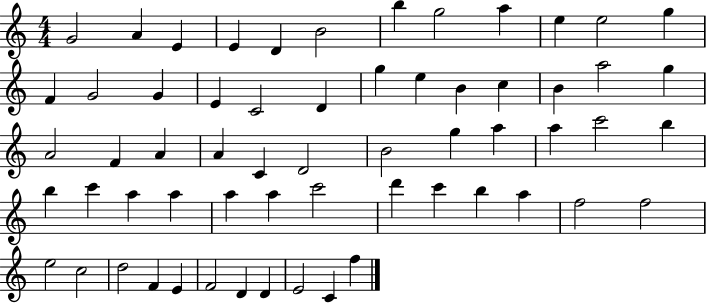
X:1
T:
M:4/4
L:1/8
K:C
G4 A2 E2 | E2 D2 B4 | b2 g4 a2 | e2 e4 g2 |
F2 G4 G2 | E2 C4 D2 | g2 e2 B2 c2 | B2 a4 g2 |
A4 F2 A2 | A2 C2 D4 | B4 g2 a2 | a2 c'4 b2 |
b2 c'2 a2 a2 | a2 a2 c'4 | d'2 c'2 b2 a2 | f4 f4 |
e4 c4 | d4 F2 E2 | F4 D2 D2 | E4 C2 f2 |]